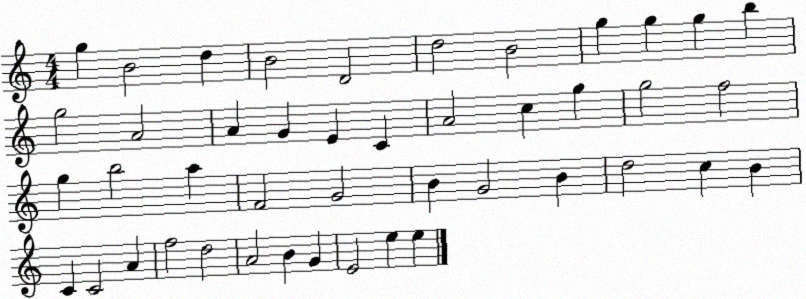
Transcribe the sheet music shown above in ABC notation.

X:1
T:
M:4/4
L:1/8
K:C
g2 B4 d2 | B4 D4 | d4 B4 | g2 g2 g2 b2 |
g4 A4 | A2 G2 E2 C2 | A4 c2 g2 | g4 f4 |
g2 b4 a2 | F4 G4 | B2 G4 B2 | d4 c2 B2 |
C2 C4 A2 | f4 d4 | A4 B2 G2 | E4 e2 e2 |]